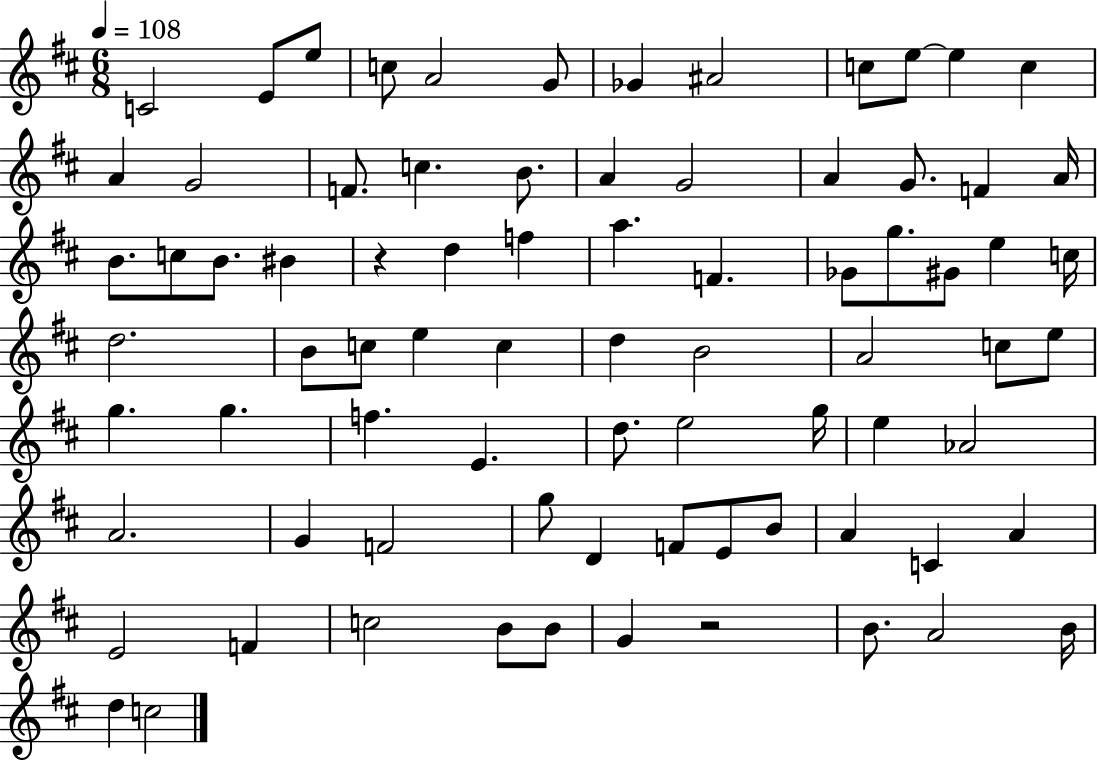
{
  \clef treble
  \numericTimeSignature
  \time 6/8
  \key d \major
  \tempo 4 = 108
  c'2 e'8 e''8 | c''8 a'2 g'8 | ges'4 ais'2 | c''8 e''8~ e''4 c''4 | \break a'4 g'2 | f'8. c''4. b'8. | a'4 g'2 | a'4 g'8. f'4 a'16 | \break b'8. c''8 b'8. bis'4 | r4 d''4 f''4 | a''4. f'4. | ges'8 g''8. gis'8 e''4 c''16 | \break d''2. | b'8 c''8 e''4 c''4 | d''4 b'2 | a'2 c''8 e''8 | \break g''4. g''4. | f''4. e'4. | d''8. e''2 g''16 | e''4 aes'2 | \break a'2. | g'4 f'2 | g''8 d'4 f'8 e'8 b'8 | a'4 c'4 a'4 | \break e'2 f'4 | c''2 b'8 b'8 | g'4 r2 | b'8. a'2 b'16 | \break d''4 c''2 | \bar "|."
}